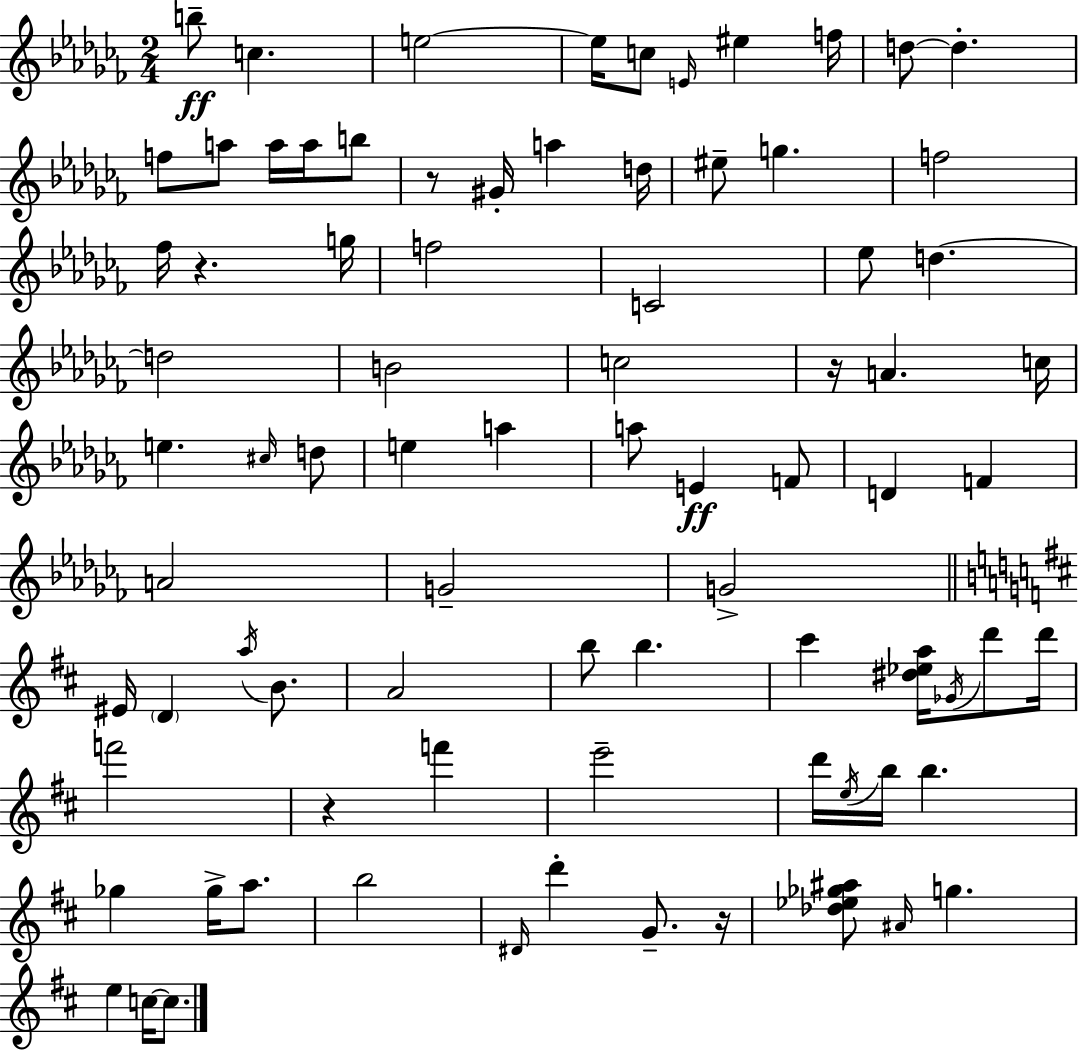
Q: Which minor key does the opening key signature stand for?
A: Ab minor